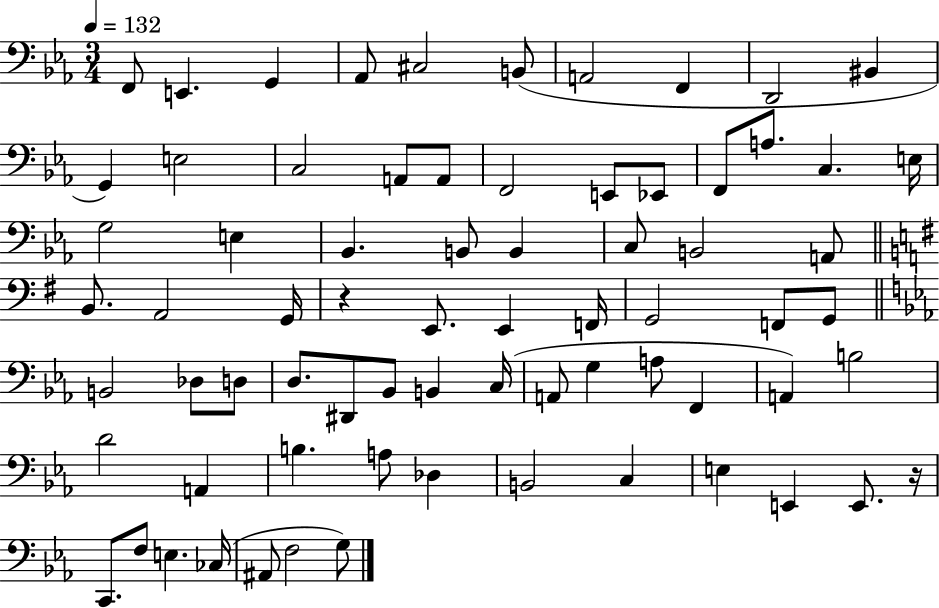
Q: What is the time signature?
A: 3/4